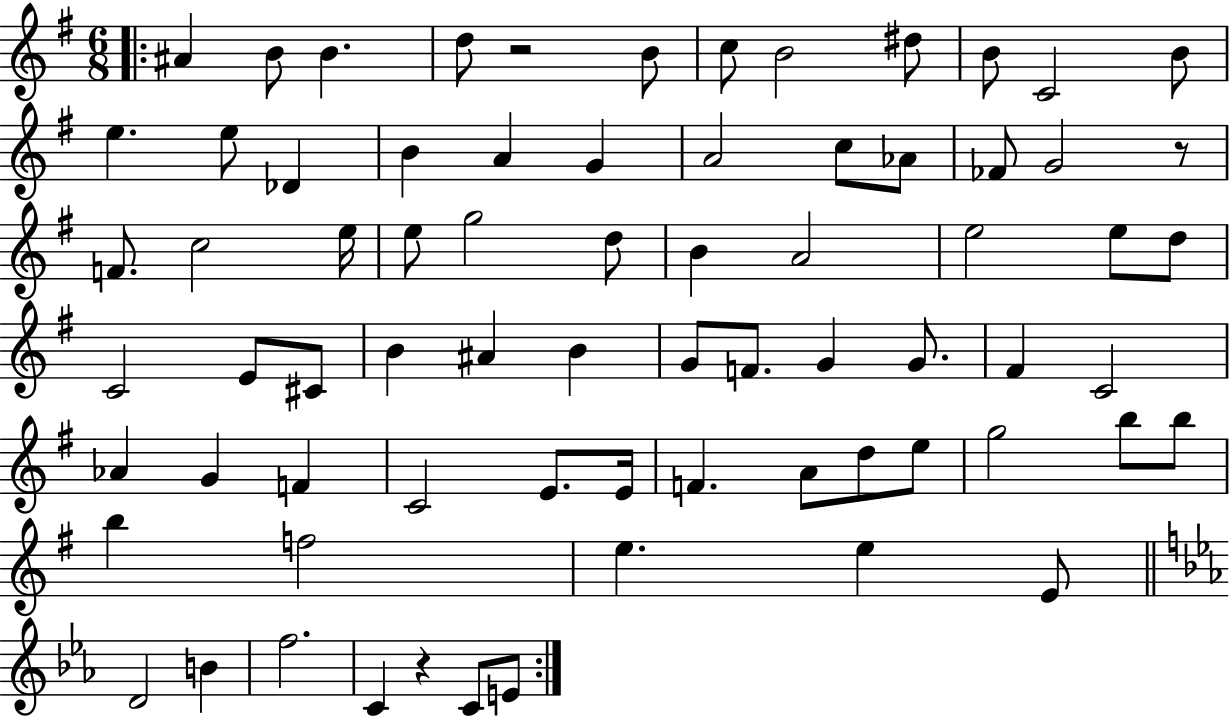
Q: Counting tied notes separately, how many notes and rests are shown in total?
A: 72